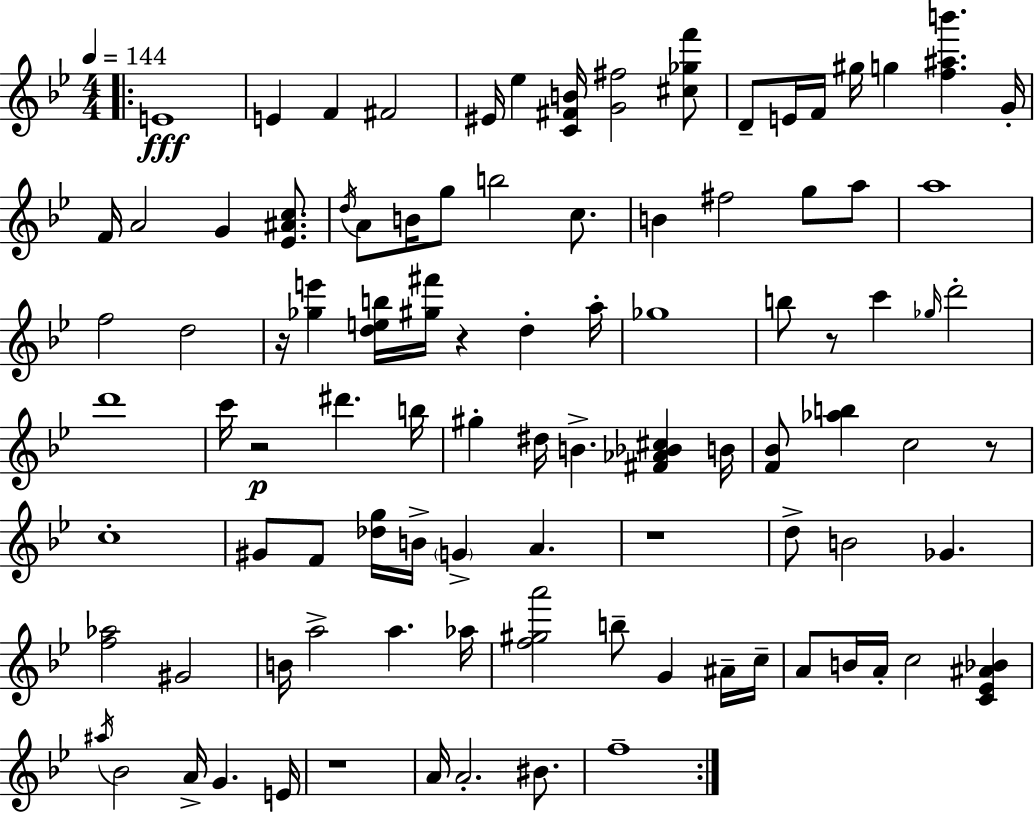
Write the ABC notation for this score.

X:1
T:
M:4/4
L:1/8
Q:1/4=144
K:Bb
|: !fff!=E8 | =E2 F2 ^F4 | ^E/2 _e2 [C^F=B]/2 [G^f]4 [^c_g=f'] | !tenuto!D =E/2 F/2 ^g/2 =g2 [f^a=b']3 .=G/2 |
F/2 A4 G2 [E^Ac]3/2 | {/d/2} A =B/2 g =b4 c3/2 | =B2 ^f4 g a | a8 |
f4 d4 | z/2 [_g=e']2 [d=e=b]/2 [^g^f']/2 z2 .d2 .a/2 | _g8 | =b z c'2 {_g/2} .d'4 |
d'8 | c'/2 !p!z4 ^d'3 =b/2 | .^g2 ^d/2 !accent!=B3 [^F_A_B^c]2 =B/2 | [FB] [_a=b]2 c4 z |
.c8 | ^G F [_d=g]/2 !accent!=B/2 !accent!=G2 A3 | z8 | !accent!d =B4 _G3 |
[f_a]4 ^G4 | =B/2 !accent!a4 a3 _a/2 | [f^ga']4 !tenuto!=b =G2 !tenuto!^A/2 !tenuto!c/2 | A =B/2 .A/2 c4 [CE^A_B]2 |
{/^a/2} B4 !accent!=A/2 G3 =E/2 | z8 | A/2 .A6 ^B3/2 | !tenuto!f8 :|